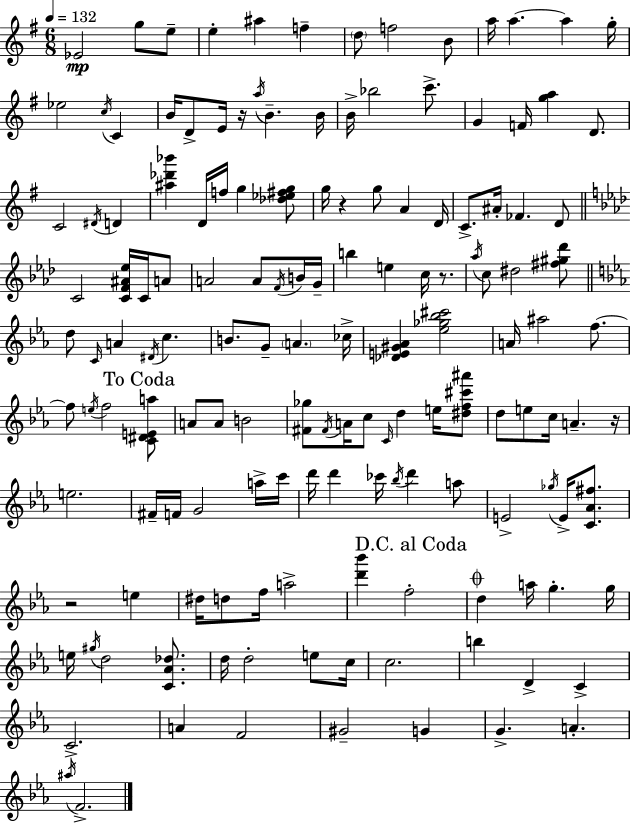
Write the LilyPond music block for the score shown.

{
  \clef treble
  \numericTimeSignature
  \time 6/8
  \key g \major
  \tempo 4 = 132
  ees'2\mp g''8 e''8-- | e''4-. ais''4 f''4-- | \parenthesize d''8 f''2 b'8 | a''16 a''4.~ a''4 g''16-. | \break ees''2 \acciaccatura { c''16 } c'4 | b'16 d'8-> e'16 r16 \acciaccatura { a''16 } b'4.-- b'16 | b'16-> bes''2 c'''8.-> | g'4 f'16 <g'' a''>4 d'8. | \break c'2 \acciaccatura { dis'16 } d'4 | <ais'' des''' bes'''>4 d'16 f''16 g''4 <des'' ees'' fis'' g''>8 | g''16 r4 g''8 a'4 d'16 | c'8.-> ais'16-. fes'4. d'8 | \break \bar "||" \break \key f \minor c'2 <c' f' ais' ees''>16 c'16 a'8 | a'2 a'8 \acciaccatura { f'16 } b'16 g'16-- | b''4 e''4 c''16 r8. | \acciaccatura { aes''16 } c''8 dis''2 <fis'' gis'' des'''>8 | \break \bar "||" \break \key c \minor d''8 \grace { c'16 } a'4 \acciaccatura { dis'16 } c''4. | b'8. g'8-- \parenthesize a'4. ces''16-> | <des' e' gis' aes'>4 <ees'' ges'' bes'' cis'''>2 | a'16 ais''2 f''8.~ | \break f''8 \acciaccatura { e''16 } f''2 <c' dis' e' a''>8 | \once \override Score.RehearsalMark.break-visibility = #begin-of-line-invisible \once \override Score.RehearsalMark.self-alignment-X = #RIGHT \mark "To Coda" a'8 a'8 b'2 | <fis' ges''>8 \acciaccatura { fis'16 } a'16 c''8 \grace { c'16 } d''4 e''16 <dis'' f'' cis''' ais'''>8 | d''8 e''8 c''16 a'4.-- r16 | \break e''2. | fis'16-- f'16 g'2 a''16-> c'''16 | d'''16 d'''4 ces'''16 \acciaccatura { bes''16 } d'''4 a''8 | e'2-> \acciaccatura { ges''16 } e'16-> <c' aes' fis''>8. | \break r2 e''4 | dis''16 d''8 f''16 a''2-> | <d''' bes'''>4 f''2-. | \once \override Score.RehearsalMark.break-visibility = #begin-of-line-invisible \once \override Score.RehearsalMark.self-alignment-X = #RIGHT \mark "D.C. al Coda" <>^\markup { \musicglyph "scripts.coda" } d''4 a''16 g''4.-. g''16 | \break e''16 \acciaccatura { gis''16 } d''2 <c' aes' des''>8. | d''16 d''2-. e''8 c''16 | c''2. | b''4 d'4-> c'4-> | \break c'2.-> | a'4 f'2 | gis'2-- g'4 | g'4.-> a'4.-. | \break \acciaccatura { ais''16 } f'2.-> | \bar "|."
}